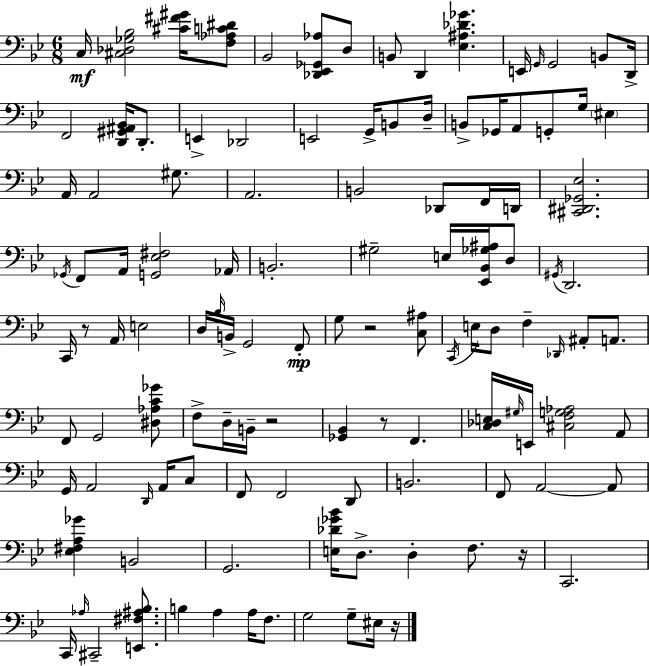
{
  \clef bass
  \numericTimeSignature
  \time 6/8
  \key g \minor
  c16\mf <cis des ges bes>2 <cis' fis' gis'>16 <f aes c' dis'>8 | bes,2 <des, ees, ges, aes>8 d8 | b,8 d,4 <ees ais des' ges'>4. | e,16 \grace { g,16 } g,2 b,8 d,16-> | \break f,2 <d, gis, ais, bes,>16 d,8.-. | e,4-> des,2 | e,2 g,16-> b,8 d16-- | b,8-> ges,16 a,8 g,8-. g16 \parenthesize eis4 | \break a,16 a,2 gis8. | a,2. | b,2 des,8 f,16 d,16 | <cis, dis, ges, ees>2. | \break \acciaccatura { ges,16 } f,8 a,16 <g, ees fis>2 aes,16 | b,2.-. | gis2-- e16 <ees, bes, ges ais>16 d8 | \acciaccatura { gis,16 } d,2. | \break c,16 r8 a,16 e2 | d16 \grace { bes16 } b,16-> g,2 f,8-.\mp | g8 r2 <c ais>8 | \acciaccatura { c,16 } e16 d8 f4-- \grace { des,16 } ais,8-. a,8. | \break f,8 g,2 <dis aes c' ges'>8 | f8-> d16-- b,16-- r2 | <ges, bes,>4 r8 f,4. | <c des e>16 \grace { gis16 } e,16 <cis f g aes>2 a,8 | \break g,16 a,2 \grace { d,16 } a,16 c8 | f,8 f,2 d,8 | b,2. | f,8 a,2~ a,8 | \break <ees fis a ges'>4 b,2 | g,2. | <e des' ges' bes'>16 d8.-> d4-. f8. r16 | c,2. | \break c,16 \grace { aes16 } cis,2-- <e, fis ais bes>8. | b4 a4 a16 f8. | g2 g8-- eis16 r16 | \bar "|."
}